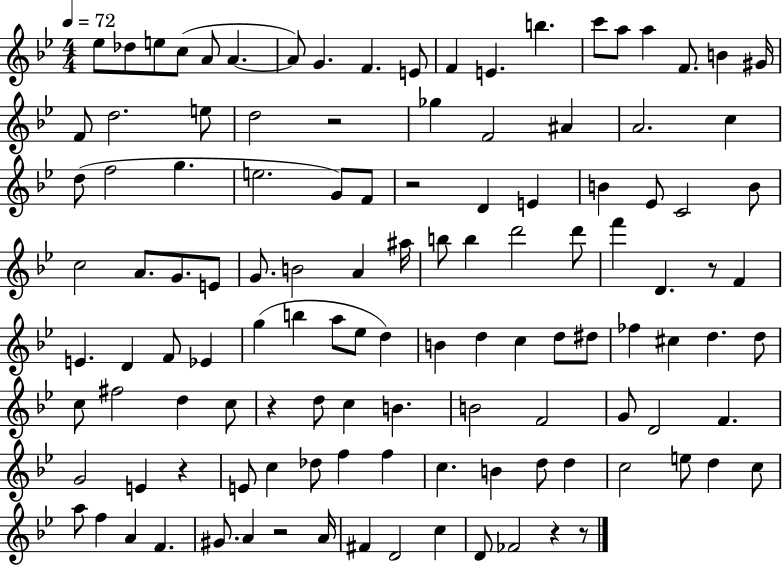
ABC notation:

X:1
T:
M:4/4
L:1/8
Q:1/4=72
K:Bb
e _d =e (c A A3- | A) G3 F3 =E | F2 =E3 =b3 | c' a a2 F3/2 =B2 ^G/2 |
F d6 =e | d4 z4 | _g2 F4 ^A2 | A6 c2 |
(d f4 g3 | =e6 G) F | z4 D2 =E2 | =B2 E C4 =B |
c4 A3/2 G3/2 =E | G3/2 =B4 A2 ^a/2 | =b =b2 d'4 d' | f'2 D3 z F2 |
=E3 D2 F _E2 | (g2 =b2 a e d2) | =B2 d2 c2 d ^d | _f2 ^c2 d3 d |
c ^f4 d2 c | z2 d c2 =B3 | =B4 F4 | G D4 F3 |
G4 =E2 z2 | =E c2 _d f2 f2 | c3 =B2 d d2 | c4 =e d2 c |
a f2 A2 F3 | ^G3/2 A2 z4 A/2 | ^F2 D4 c2 | D _F4 z2 z |]